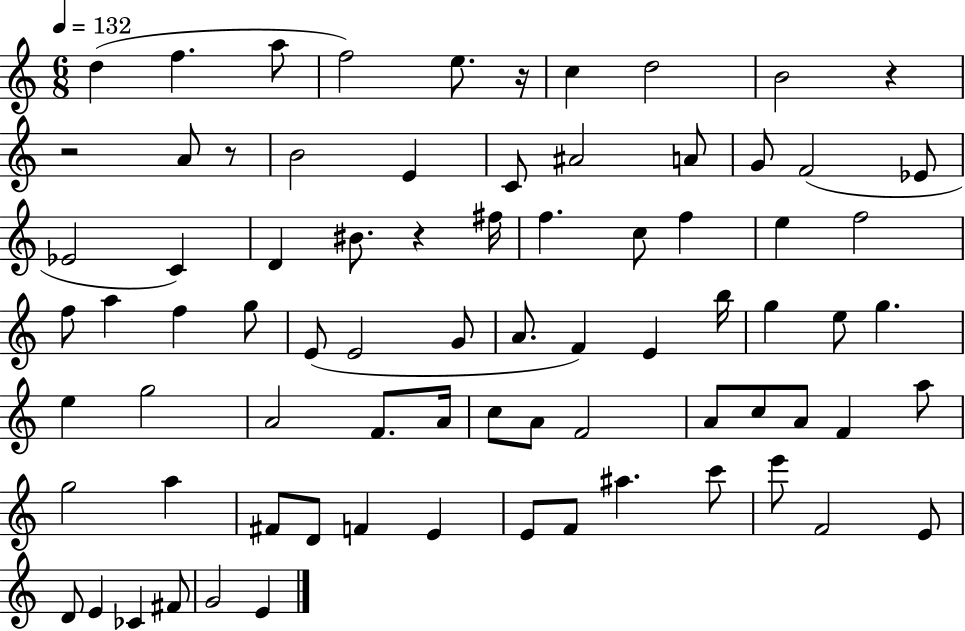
X:1
T:
M:6/8
L:1/8
Q:1/4=132
K:C
(d2 f3 a | f4) e3/2 z/2 | c2 d4 | B4 z2 |
z4 A z | B4 E2 | C ^A4 =A | G (F4 _E |
_E4 C2) | D2 ^B3/2 z2 ^f/2 | f3 c f2 | e2 f4 |
f a2 f2 g | (E E4 G | A3/2 F2) E2 b/2 | g2 e g3 |
e2 g4 | A4 F3/2 A/2 | c A F4 | A c A F2 a |
g4 a2 | ^F D =F2 E2 | E F ^a3 c' | e' F4 E |
D E2 _C2 ^F | G4 E2 |]